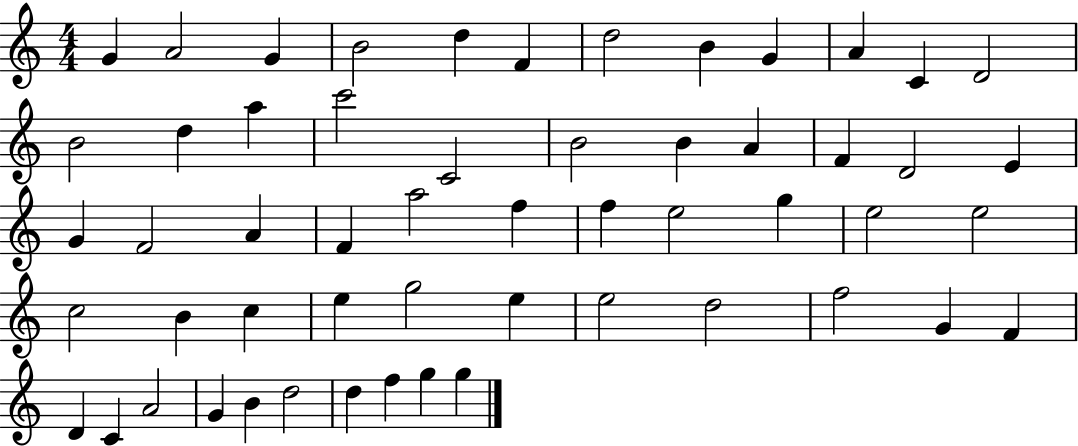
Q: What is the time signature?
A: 4/4